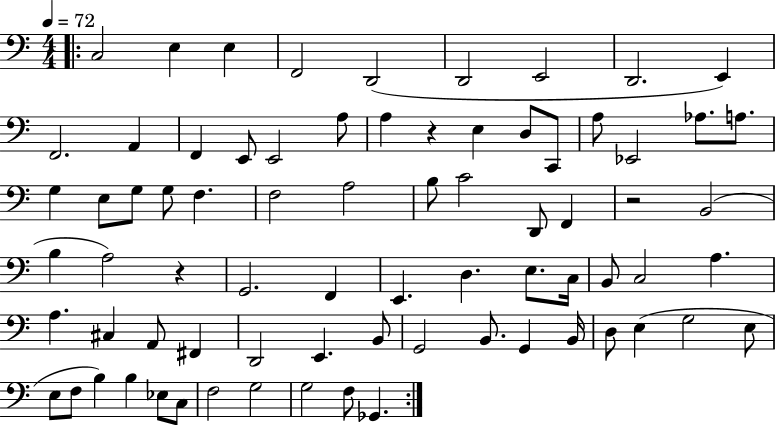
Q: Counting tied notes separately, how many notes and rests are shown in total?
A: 75